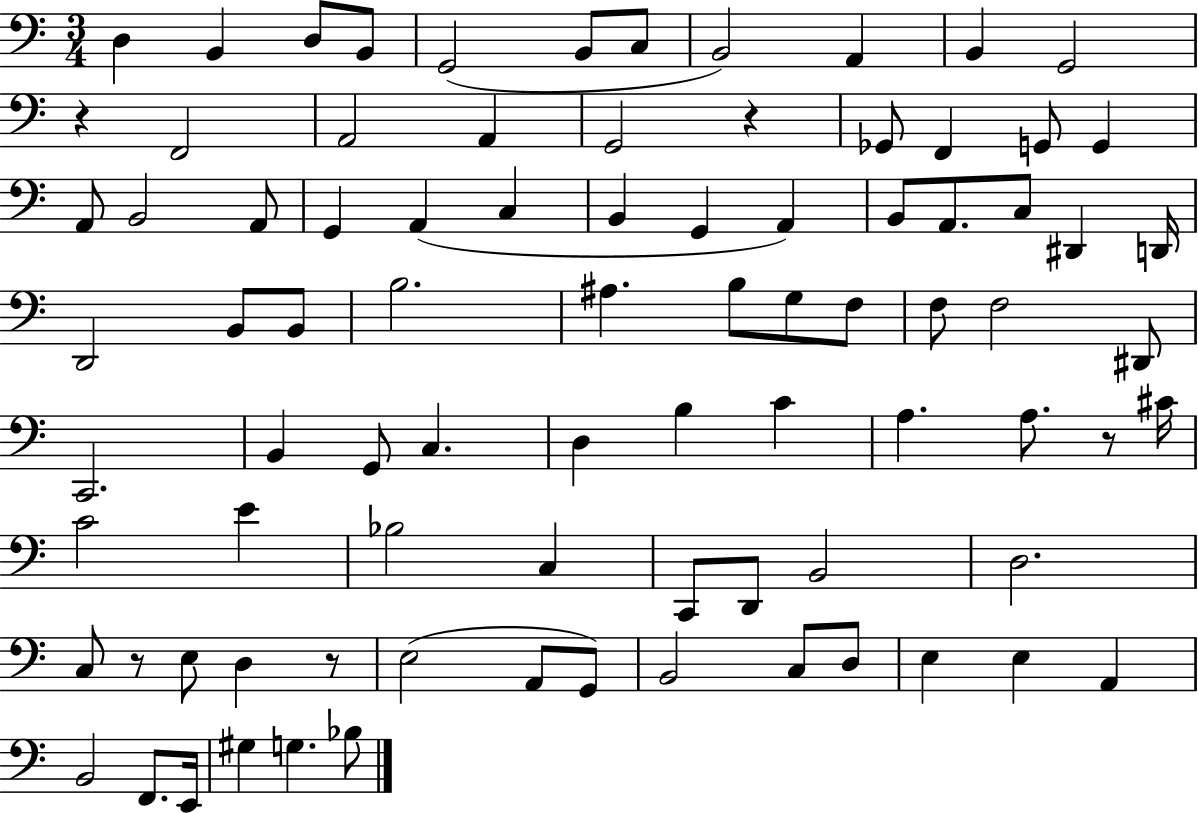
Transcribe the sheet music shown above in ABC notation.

X:1
T:
M:3/4
L:1/8
K:C clef=bass
D,2 B,,2 D, B,, | (G,,4 B,, C, | B,,4) A,,2 | B,,2 G,,4 |
z2 F,,4 | A,,4 A,,2 | G,,4 z2 | _G,, F,,2 =G,, =G,,2 |
A,, B,,4 A,, | G,,2 (A,,2 C,2 | B,,2 G,,2 A,,2) | B,, A,,3/2 C, ^D,,2 =D,,/2 |
D,,4 B,, B,, | B,6 | ^A,3 B, G, F, | F, F,4 ^D,, |
C,,6 | B,,2 G,, C,3 | D,2 B,2 C2 | A,3 A,3/2 z ^C/2 |
C4 E2 | _B,4 C,2 | C,, D,, B,,4 | D,6 |
C, z E, D,2 z | (E,4 A,, G,,) | B,,4 C, D, | E,2 E,2 A,,2 |
B,,4 F,,3/2 E,,/2 | ^G,2 =G,3 _B, |]